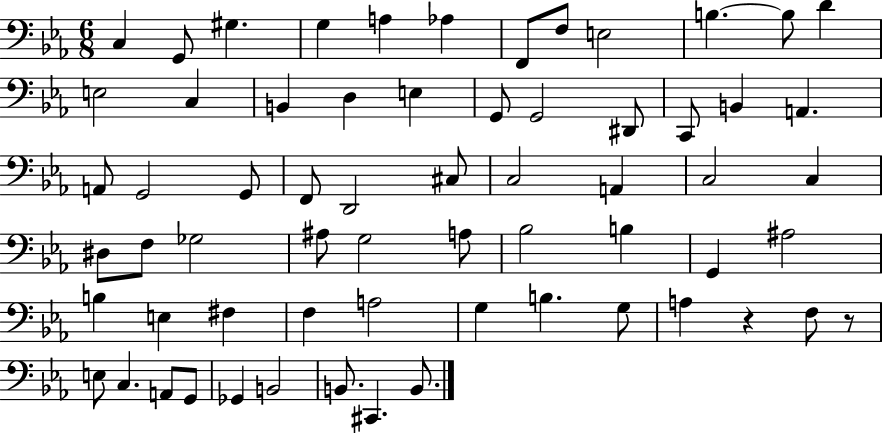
C3/q G2/e G#3/q. G3/q A3/q Ab3/q F2/e F3/e E3/h B3/q. B3/e D4/q E3/h C3/q B2/q D3/q E3/q G2/e G2/h D#2/e C2/e B2/q A2/q. A2/e G2/h G2/e F2/e D2/h C#3/e C3/h A2/q C3/h C3/q D#3/e F3/e Gb3/h A#3/e G3/h A3/e Bb3/h B3/q G2/q A#3/h B3/q E3/q F#3/q F3/q A3/h G3/q B3/q. G3/e A3/q R/q F3/e R/e E3/e C3/q. A2/e G2/e Gb2/q B2/h B2/e. C#2/q. B2/e.